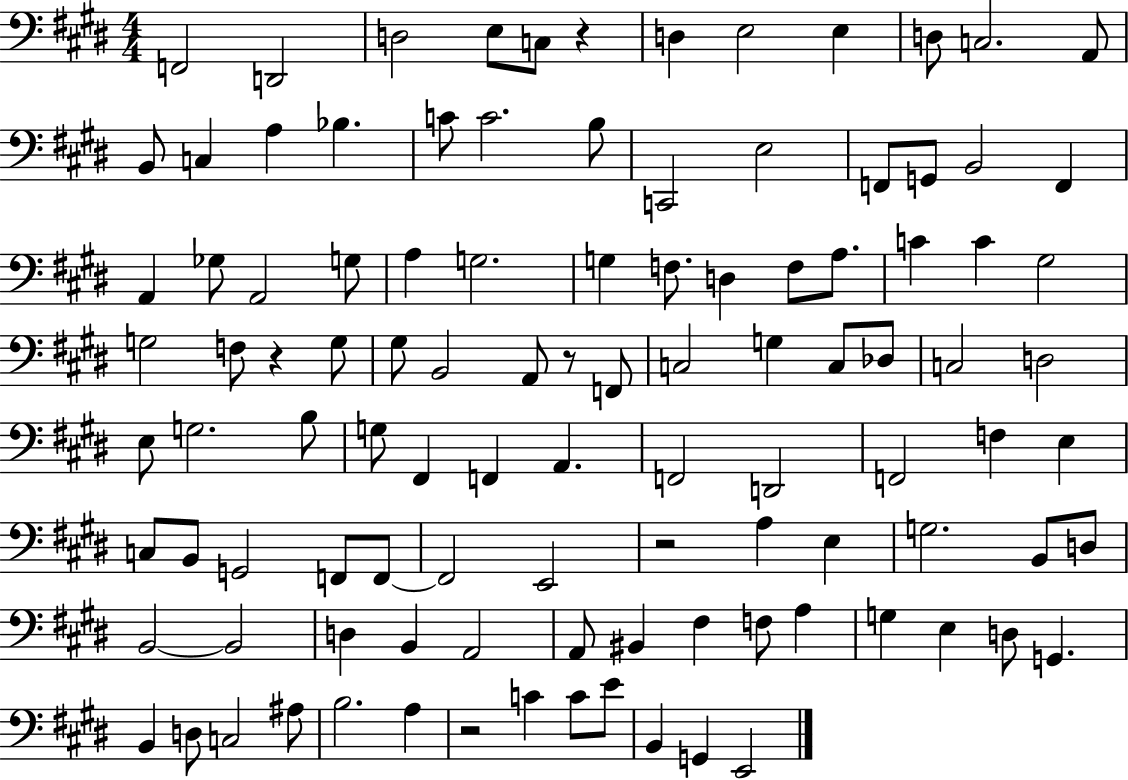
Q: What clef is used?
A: bass